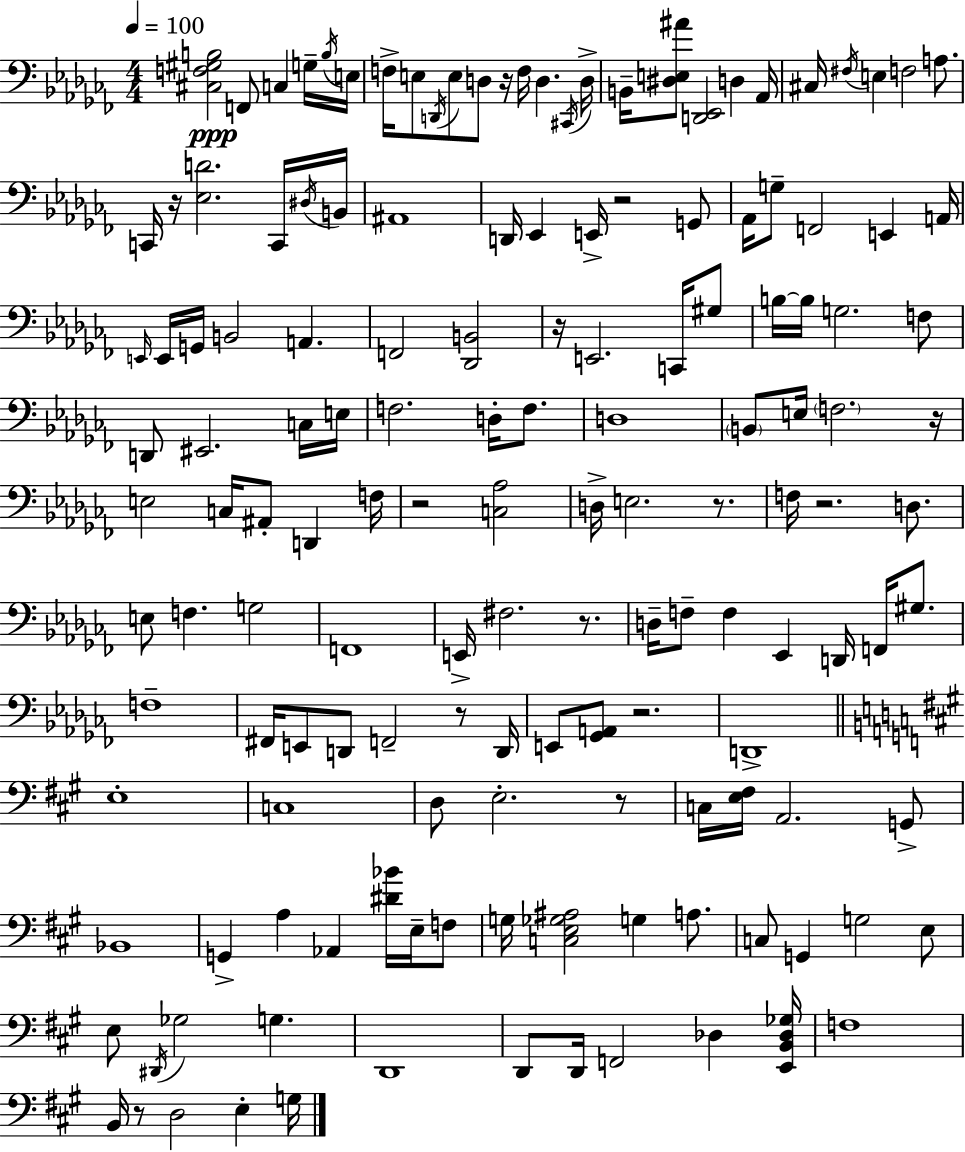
{
  \clef bass
  \numericTimeSignature
  \time 4/4
  \key aes \minor
  \tempo 4 = 100
  <cis f gis b>2\ppp f,8 c4 g16-- \acciaccatura { b16 } e16 | f16-> e8 \acciaccatura { d,16 } e8 d8 r16 f16 d4. \acciaccatura { cis,16 } d16-> | b,16-- <dis e ais'>8 <d, ees,>2 d4 aes,16 | cis16 \acciaccatura { fis16 } e4 f2 a8. | \break c,16 r16 <ees d'>2. c,16 \acciaccatura { dis16 } b,16 | ais,1 | d,16 ees,4 e,16-> r2 g,8 | aes,16 g8-- f,2 e,4 a,16 | \break \grace { e,16 } e,16 g,16 b,2 a,4. | f,2 <des, b,>2 | r16 e,2. c,16 gis8 | b16~ b16 g2. f8 | \break d,8 eis,2. c16 e16 | f2. d16-. f8. | d1 | \parenthesize b,8 e16 \parenthesize f2. r16 | \break e2 c16 ais,8-. d,4 f16 | r2 <c aes>2 | d16-> e2. r8. | f16 r2. d8. | \break e8 f4. g2 | f,1 | e,16-> fis2. r8. | d16-- f8-- f4 ees,4 d,16 f,16 gis8. | \break f1-- | fis,16 e,8 d,8 f,2-- r8 d,16 | e,8 <ges, a,>8 r2. | d,1-> | \break \bar "||" \break \key a \major e1-. | c1 | d8 e2.-. r8 | c16 <e fis>16 a,2. g,8-> | \break bes,1 | g,4-> a4 aes,4 <dis' bes'>16 e16-- f8 | g16 <c e ges ais>2 g4 a8. | c8 g,4 g2 e8 | \break e8 \acciaccatura { dis,16 } ges2 g4. | d,1 | d,8 d,16 f,2 des4 <e, b, des ges>16 | f1 | \break b,16 r8 d2 e4-. g16 | \bar "|."
}